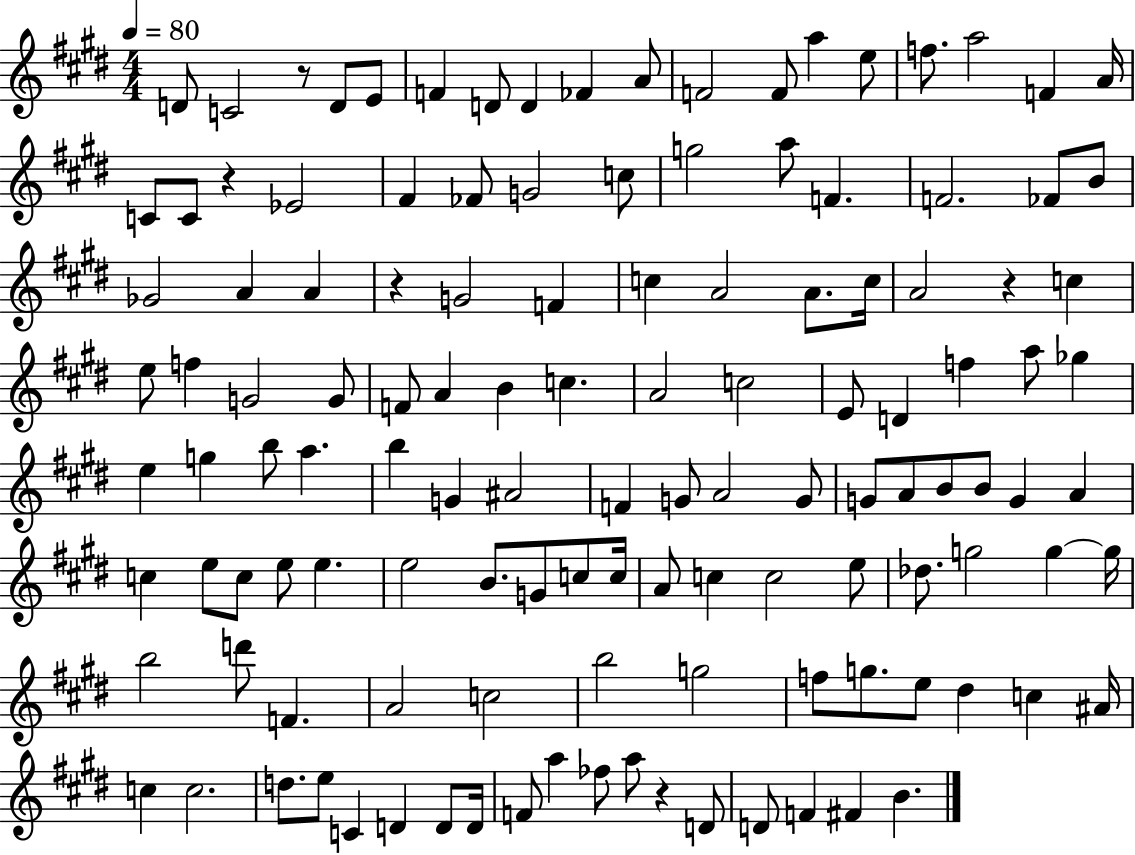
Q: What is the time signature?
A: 4/4